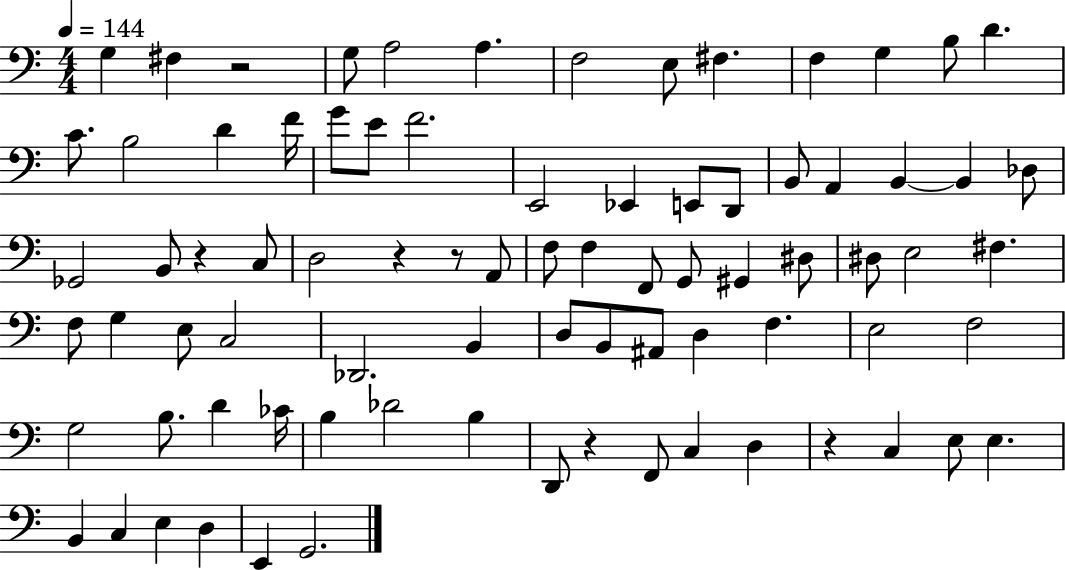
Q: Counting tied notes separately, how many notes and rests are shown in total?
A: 81